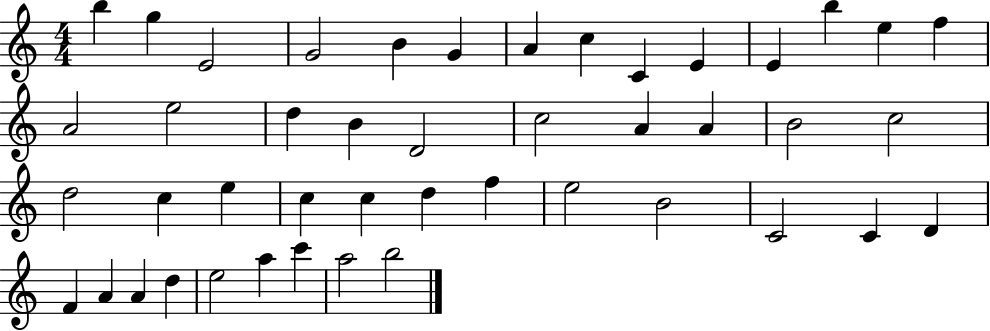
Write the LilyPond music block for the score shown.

{
  \clef treble
  \numericTimeSignature
  \time 4/4
  \key c \major
  b''4 g''4 e'2 | g'2 b'4 g'4 | a'4 c''4 c'4 e'4 | e'4 b''4 e''4 f''4 | \break a'2 e''2 | d''4 b'4 d'2 | c''2 a'4 a'4 | b'2 c''2 | \break d''2 c''4 e''4 | c''4 c''4 d''4 f''4 | e''2 b'2 | c'2 c'4 d'4 | \break f'4 a'4 a'4 d''4 | e''2 a''4 c'''4 | a''2 b''2 | \bar "|."
}